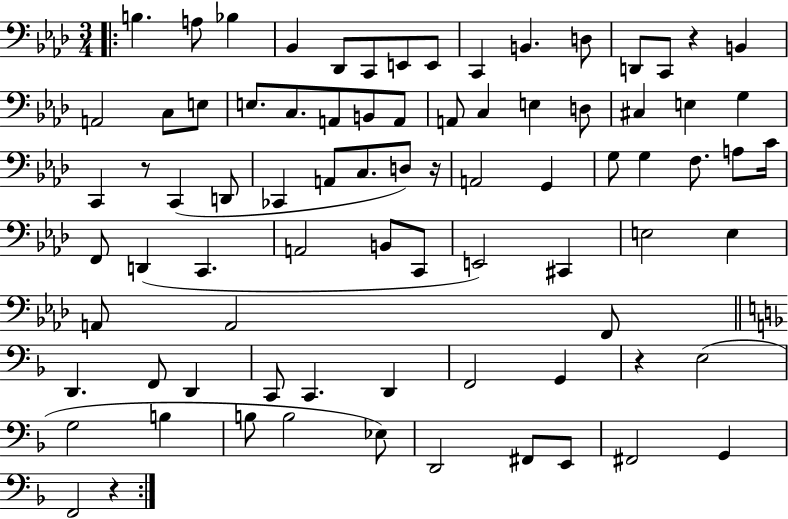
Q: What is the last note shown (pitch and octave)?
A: F2